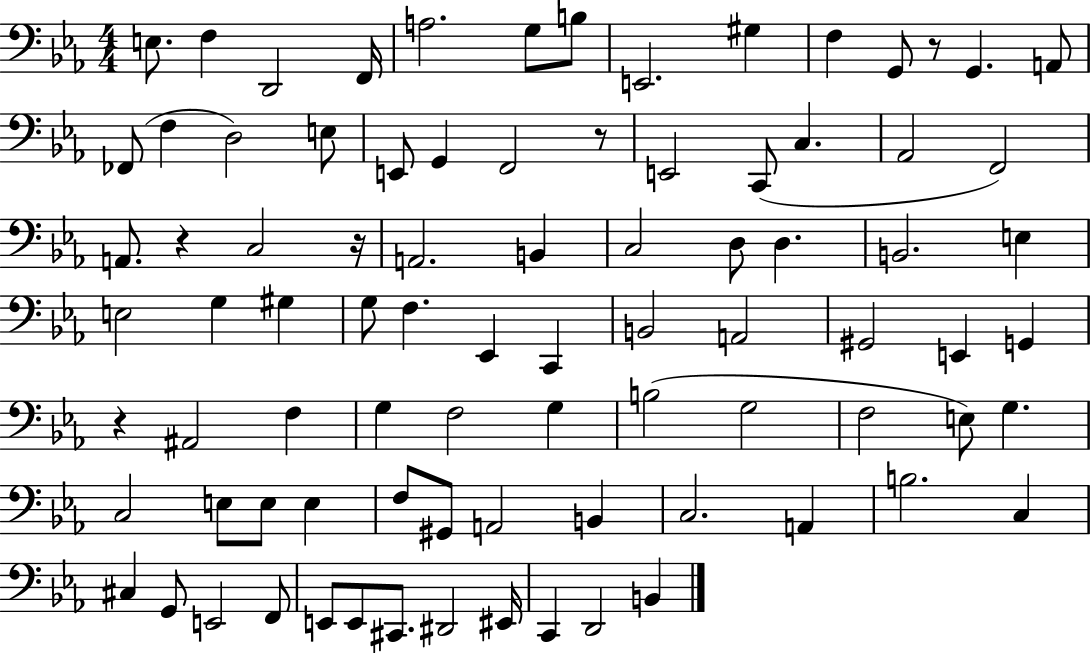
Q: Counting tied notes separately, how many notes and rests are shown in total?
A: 85